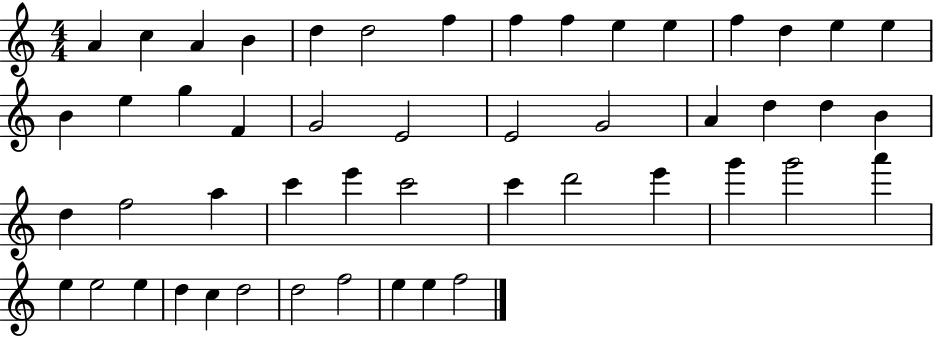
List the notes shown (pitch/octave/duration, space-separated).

A4/q C5/q A4/q B4/q D5/q D5/h F5/q F5/q F5/q E5/q E5/q F5/q D5/q E5/q E5/q B4/q E5/q G5/q F4/q G4/h E4/h E4/h G4/h A4/q D5/q D5/q B4/q D5/q F5/h A5/q C6/q E6/q C6/h C6/q D6/h E6/q G6/q G6/h A6/q E5/q E5/h E5/q D5/q C5/q D5/h D5/h F5/h E5/q E5/q F5/h